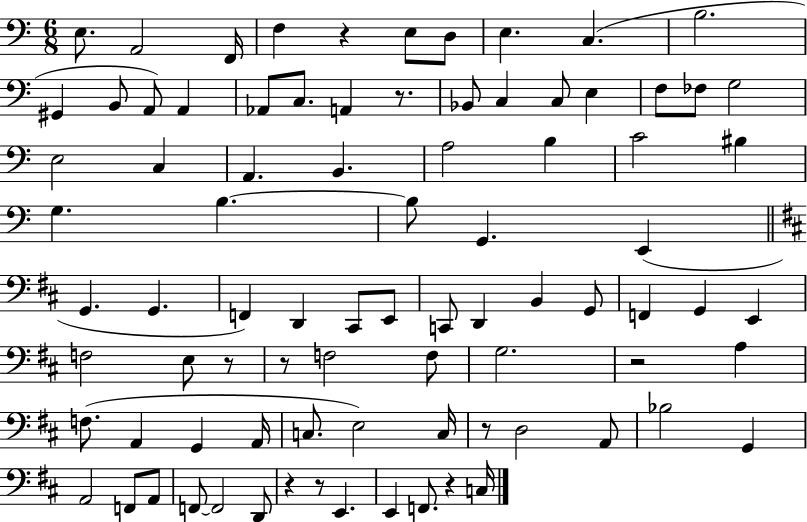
E3/e. A2/h F2/s F3/q R/q E3/e D3/e E3/q. C3/q. B3/h. G#2/q B2/e A2/e A2/q Ab2/e C3/e. A2/q R/e. Bb2/e C3/q C3/e E3/q F3/e Fb3/e G3/h E3/h C3/q A2/q. B2/q. A3/h B3/q C4/h B#3/q G3/q. B3/q. B3/e G2/q. E2/q G2/q. G2/q. F2/q D2/q C#2/e E2/e C2/e D2/q B2/q G2/e F2/q G2/q E2/q F3/h E3/e R/e R/e F3/h F3/e G3/h. R/h A3/q F3/e. A2/q G2/q A2/s C3/e. E3/h C3/s R/e D3/h A2/e Bb3/h G2/q A2/h F2/e A2/e F2/e F2/h D2/e R/q R/e E2/q. E2/q F2/e. R/q C3/s